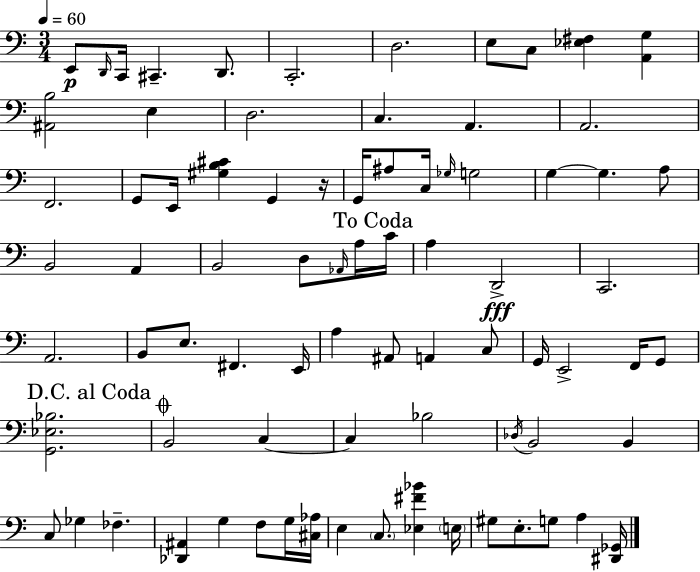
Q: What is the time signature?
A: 3/4